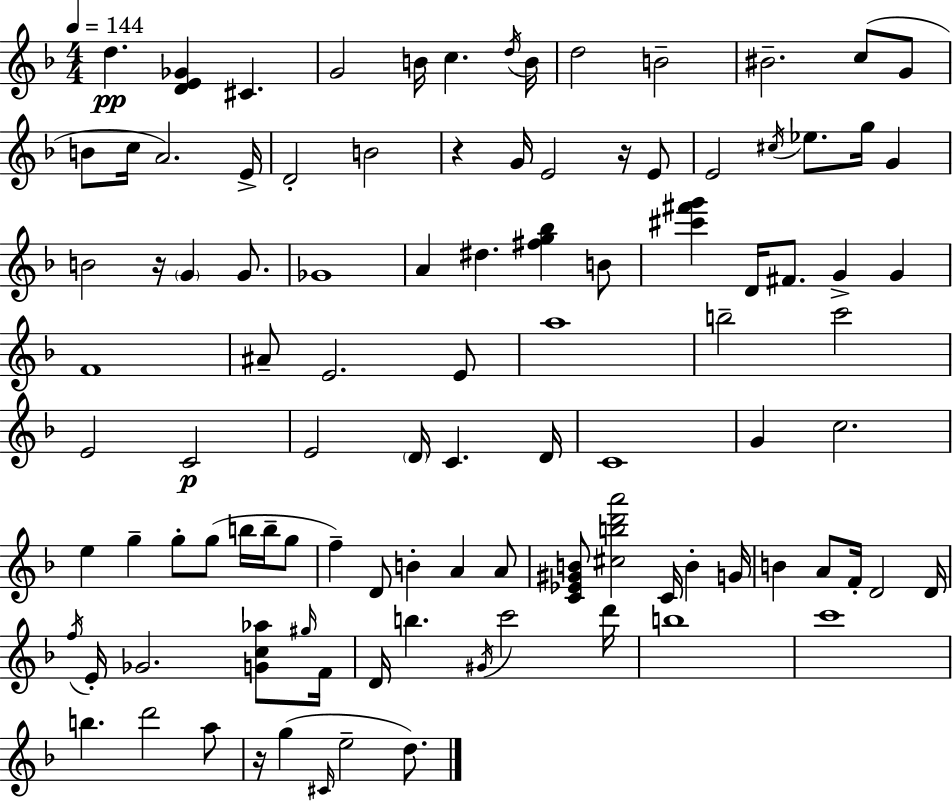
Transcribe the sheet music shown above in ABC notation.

X:1
T:
M:4/4
L:1/8
Q:1/4=144
K:F
!pp!d3 [DE_G]2 ^C3 | G4 =B/2 c3 {/d/2} =B/2 | d4 !tenuto!=B4 | !tenuto!^B6 (c G |
=B c/2 A6) !accent!E/2 | .D4 =B4 | z2 G/2 E4 z/2 E | E4 {/^c/2} _e3/2 g/2 G2 |
=B4 z/2 G2 G3/2 | _G8 | A2 ^d3 [^fgb]2 =B | [^c'^f'g']2 D/2 ^F3/2 !accent!G2 G2 |
F8 | !tenuto!^A E6 E | a8 | !tenuto!=b4 c'4 |
E4 !p!C4 | E4 D/2 C3 D/2 | C8 | G2 c6 |
e2 !tenuto!g2 .g (g =b/2 !tenuto!=b/2 g | !tenuto!f2) D .=B2 A2 A | [C_E^G=B] [^c=bd'a']4 =C/2 .=B2 =G/2 | =B2 A .F/2 D4 D/2 |
{/f/2} .E/2 _G6 [=Gc_a] {^g/2} F/2 | D/2 =b3 {/^G/2} c'4 d'/2 | =b8 | c'8 |
=b3 d'4 a | z/2 (g2 {^C/2} !tenuto!e4 d3/2) |]